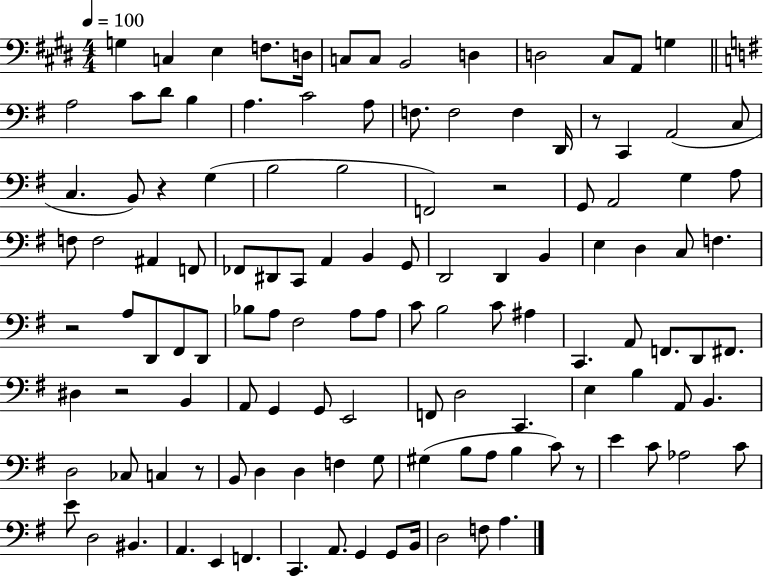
{
  \clef bass
  \numericTimeSignature
  \time 4/4
  \key e \major
  \tempo 4 = 100
  g4 c4 e4 f8. d16 | c8 c8 b,2 d4 | d2 cis8 a,8 g4 | \bar "||" \break \key e \minor a2 c'8 d'8 b4 | a4. c'2 a8 | f8. f2 f4 d,16 | r8 c,4 a,2( c8 | \break c4. b,8) r4 g4( | b2 b2 | f,2) r2 | g,8 a,2 g4 a8 | \break f8 f2 ais,4 f,8 | fes,8 dis,8 c,8 a,4 b,4 g,8 | d,2 d,4 b,4 | e4 d4 c8 f4. | \break r2 a8 d,8 fis,8 d,8 | bes8 a8 fis2 a8 a8 | c'8 b2 c'8 ais4 | c,4. a,8 f,8. d,8 fis,8. | \break dis4 r2 b,4 | a,8 g,4 g,8 e,2 | f,8 d2 c,4. | e4 b4 a,8 b,4. | \break d2 ces8 c4 r8 | b,8 d4 d4 f4 g8 | gis4( b8 a8 b4 c'8) r8 | e'4 c'8 aes2 c'8 | \break e'8 d2 bis,4. | a,4. e,4 f,4. | c,4. a,8. g,4 g,8 b,16 | d2 f8 a4. | \break \bar "|."
}